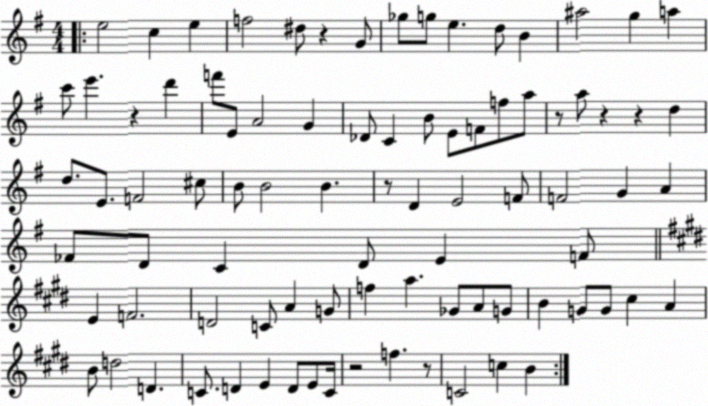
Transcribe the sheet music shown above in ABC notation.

X:1
T:
M:4/4
L:1/8
K:G
|: e4 c2 e2 | =f4 ^d z2 G | _g =g e3 d B2 | ^a4 g2 =a2 |
c' e'3 z2 d'2 | =f' E A4 G2 | _D C2 B E =F =f a | z a z2 z2 d2 |
d3/2 E3/2 =F4 ^c | B B4 B3 | z D2 E4 =F | =F4 G2 A2 |
_F D C2 D E2 =F ||
K:E
E2 =F6 | =D4 =C A2 =G | =f2 a3 _G A =G | B2 =G =G c2 A2 |
B =d4 =D3 | =C3/2 =D2 E2 =D E =C/2 | z4 =f3 z | =C4 =c2 B2 :|